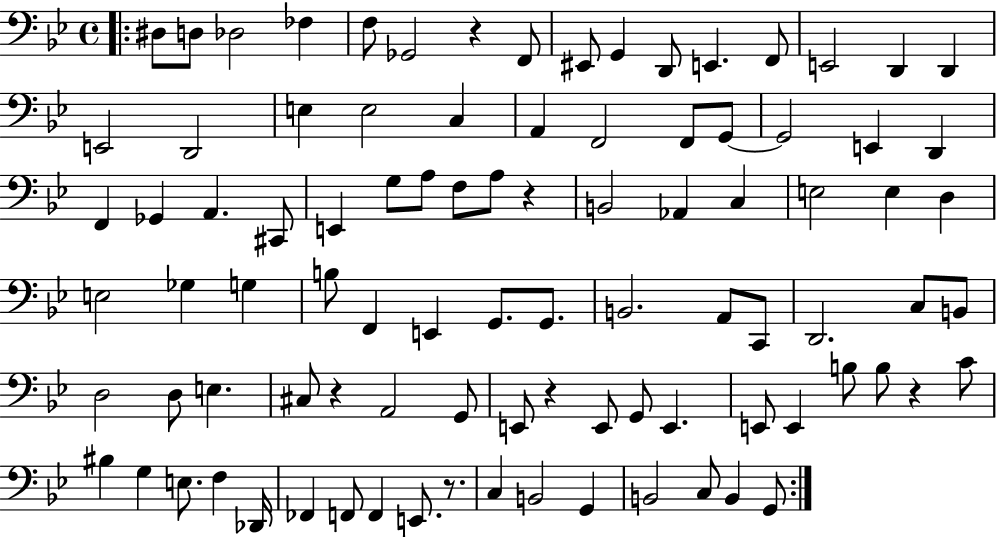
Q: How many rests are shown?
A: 6